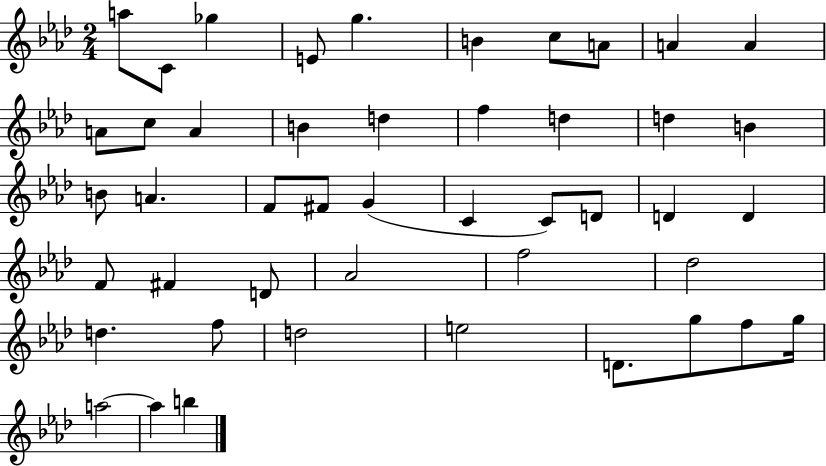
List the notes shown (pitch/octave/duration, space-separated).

A5/e C4/e Gb5/q E4/e G5/q. B4/q C5/e A4/e A4/q A4/q A4/e C5/e A4/q B4/q D5/q F5/q D5/q D5/q B4/q B4/e A4/q. F4/e F#4/e G4/q C4/q C4/e D4/e D4/q D4/q F4/e F#4/q D4/e Ab4/h F5/h Db5/h D5/q. F5/e D5/h E5/h D4/e. G5/e F5/e G5/s A5/h A5/q B5/q